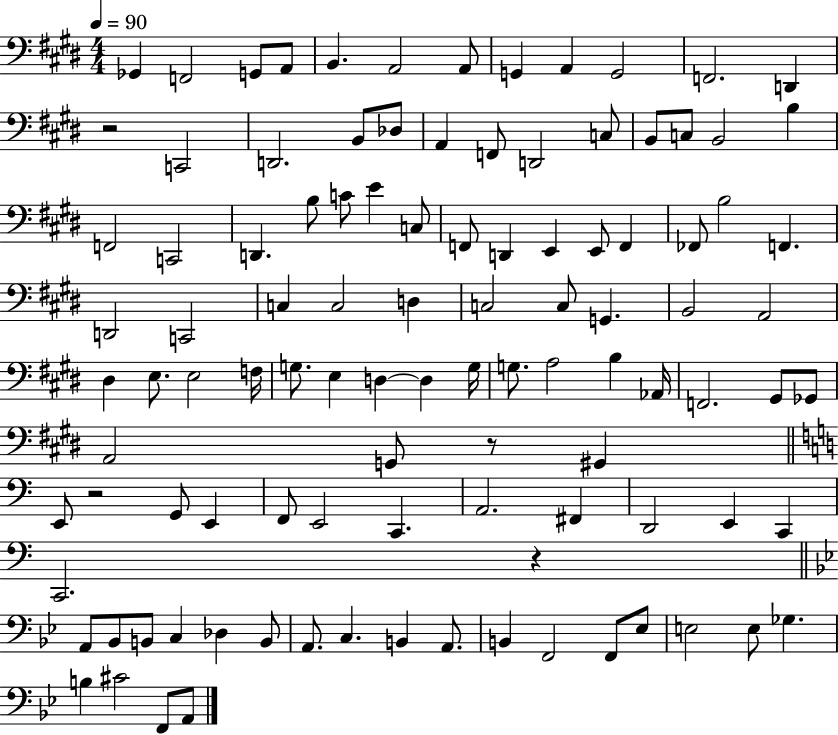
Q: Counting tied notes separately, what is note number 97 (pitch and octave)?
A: Gb3